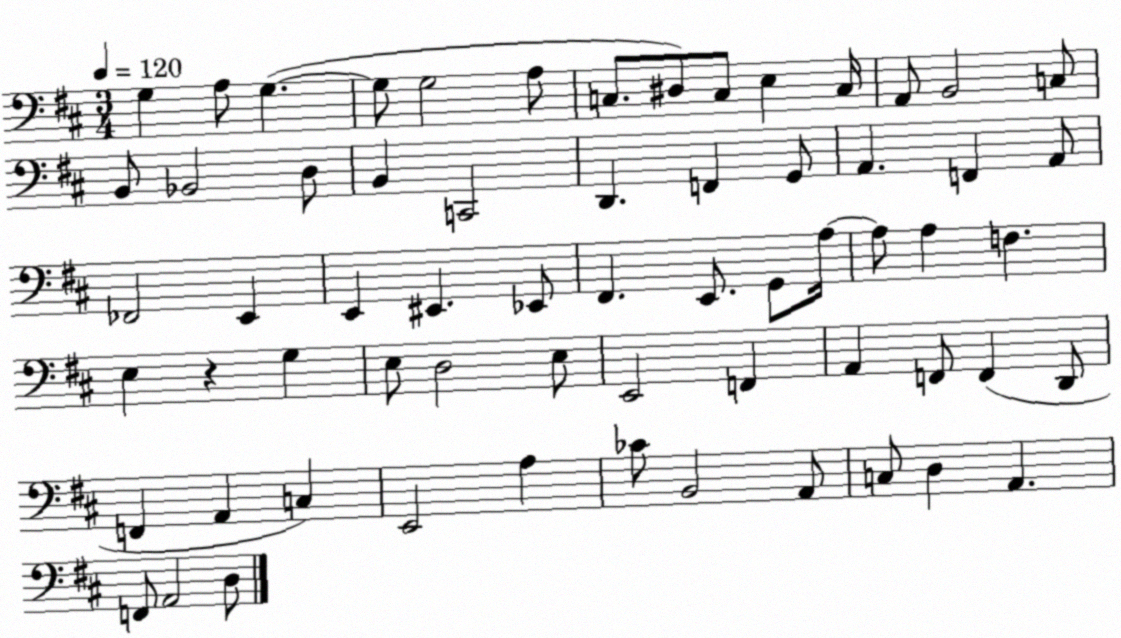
X:1
T:
M:3/4
L:1/8
Q:1/4=120
K:D clef=bass
G,2 A, (G,3- | G, G,4 A, | =C,3/2 ^D,) =C, E,2 =C,/2 | A,, B,,4 =C, |
B,, _B,,4 D, | B,,2 =C,,4 | D,,3 =F,,2 G,, | A,,3 =F,,2 A,, |
_F,,4 E,,2 | E,,2 ^E,,3 _E,, | F,,3 E,,3/2 G,, A,/2- | A, A,2 =F,3 |
E,2 z2 G,2 | E, D,4 E, | E,,4 =F,,2 | A,,2 =F,, (=F,,2 D,, |
=F,,2 A,,2 =C,2) | E,,4 A,2 | _C B,,4 A,, | =C, D,2 A,,3 |
=F,, A,,4 D, |]